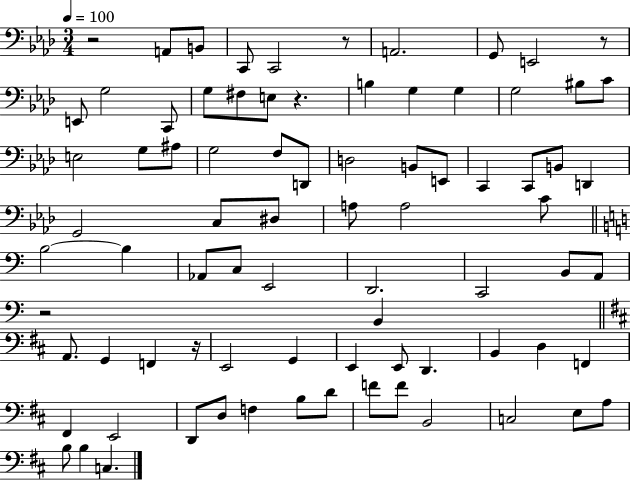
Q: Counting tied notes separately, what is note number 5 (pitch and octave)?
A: A2